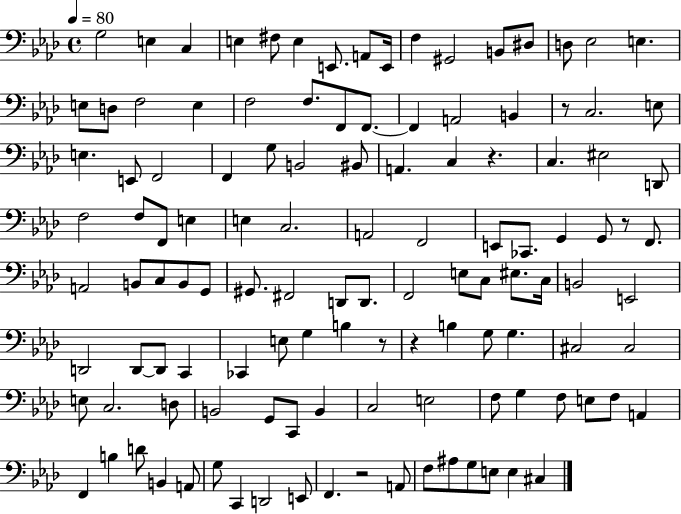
{
  \clef bass
  \time 4/4
  \defaultTimeSignature
  \key aes \major
  \tempo 4 = 80
  g2 e4 c4 | e4 fis8 e4 e,8. a,8 e,16 | f4 gis,2 b,8 dis8 | d8 ees2 e4. | \break e8 d8 f2 e4 | f2 f8. f,8 f,8.~ | f,4 a,2 b,4 | r8 c2. e8 | \break e4. e,8 f,2 | f,4 g8 b,2 bis,8 | a,4. c4 r4. | c4. eis2 d,8 | \break f2 f8 f,8 e4 | e4 c2. | a,2 f,2 | e,8 ces,8. g,4 g,8 r8 f,8. | \break a,2 b,8 c8 b,8 g,8 | gis,8. fis,2 d,8 d,8. | f,2 e8 c8 eis8. c16 | b,2 e,2 | \break d,2 d,8~ d,8 c,4 | ces,4 e8 g4 b4 r8 | r4 b4 g8 g4. | cis2 cis2 | \break e8 c2. d8 | b,2 g,8 c,8 b,4 | c2 e2 | f8 g4 f8 e8 f8 a,4 | \break f,4 b4 d'8 b,4 a,8 | g8 c,4 d,2 e,8 | f,4. r2 a,8 | f8 ais8 g8 e8 e4 cis4 | \break \bar "|."
}